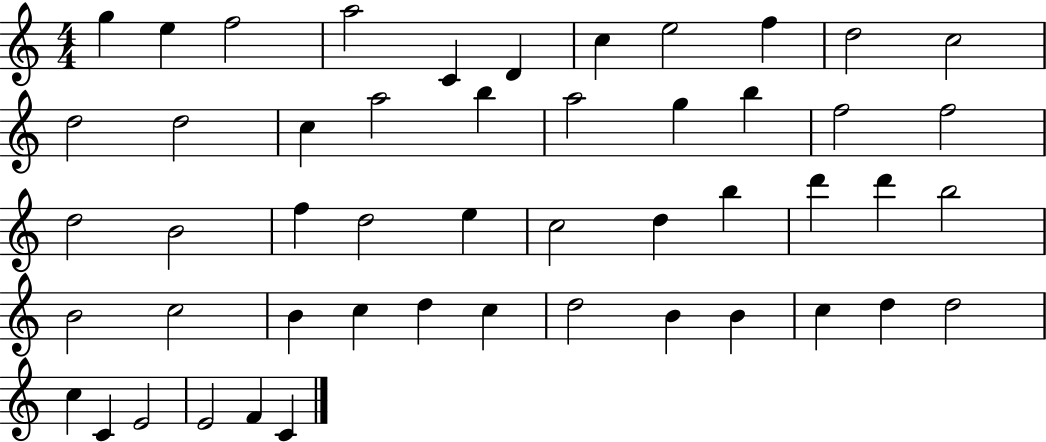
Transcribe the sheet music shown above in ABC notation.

X:1
T:
M:4/4
L:1/8
K:C
g2 e2 f4 | a4 C2 D2 | c2 e4 f2 | d4 c4 |
d4 d4 | c2 a4 b2 | a4 g2 b2 | f4 f4 |
d4 B4 | f2 d4 e2 | c4 d2 b2 | d'2 d'2 b4 |
B4 c4 | B2 c2 d2 c2 | d4 B2 B2 | c2 d2 d4 |
c2 C2 E4 | E4 F2 C2 |]